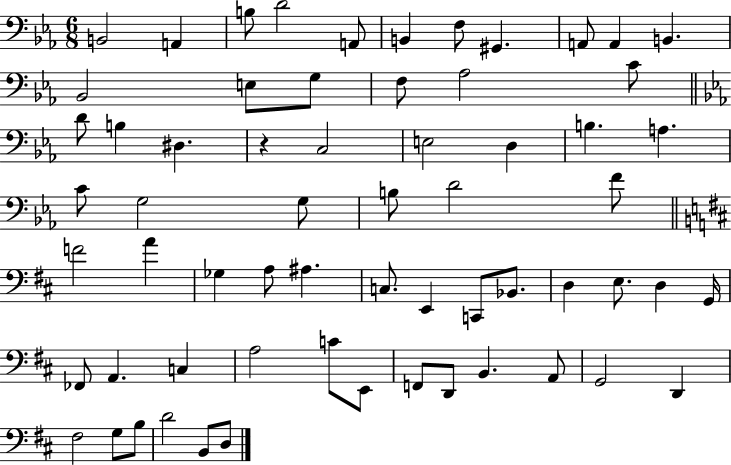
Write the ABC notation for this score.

X:1
T:
M:6/8
L:1/8
K:Eb clef=bass
=B,,4 =A,,2 | =B, D4 =A,, | =B,,2 F, ^G,,3 | =A,, =A,,2 =B,,3 |
B,,4 =E, G, | F, A,4 C ||
K:Eb clef=bass
D =B,2 ^D,3 | z2 C,4 | =E,4 D,2 | =B,3 =A,3 |
C G,4 G, | =B, D4 F ||
K:D clef=bass
=F4 A2 | _G,2 A, ^A,3 | =C,3/2 E,,2 =C,, _B,,3/2 | D,2 E,3/2 D,2 G,,/2 |
_F,, A,,3 =C,2 | A,4 =C E,, | =F,, D,, B,,3 A,, | G,,4 D,,2 |
F,4 G, B, | D4 B,, D, |]